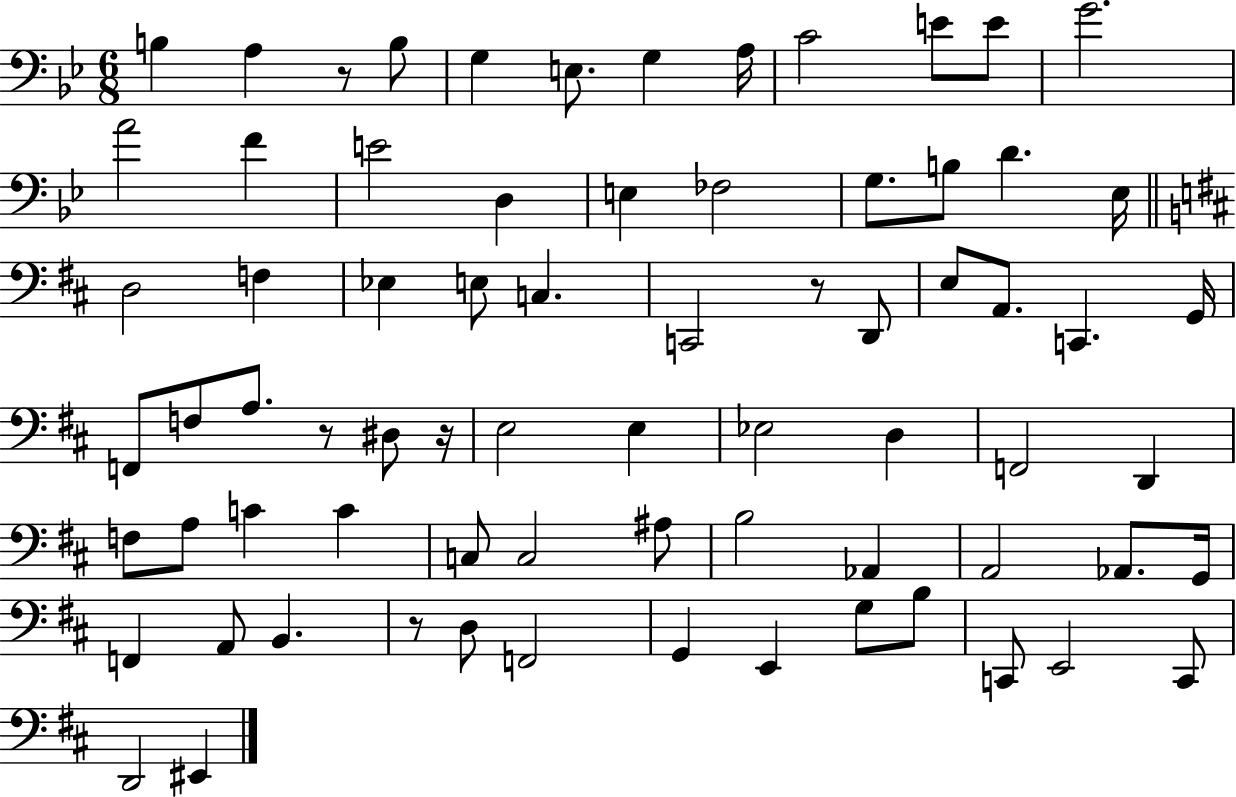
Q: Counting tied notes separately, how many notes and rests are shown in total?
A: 73